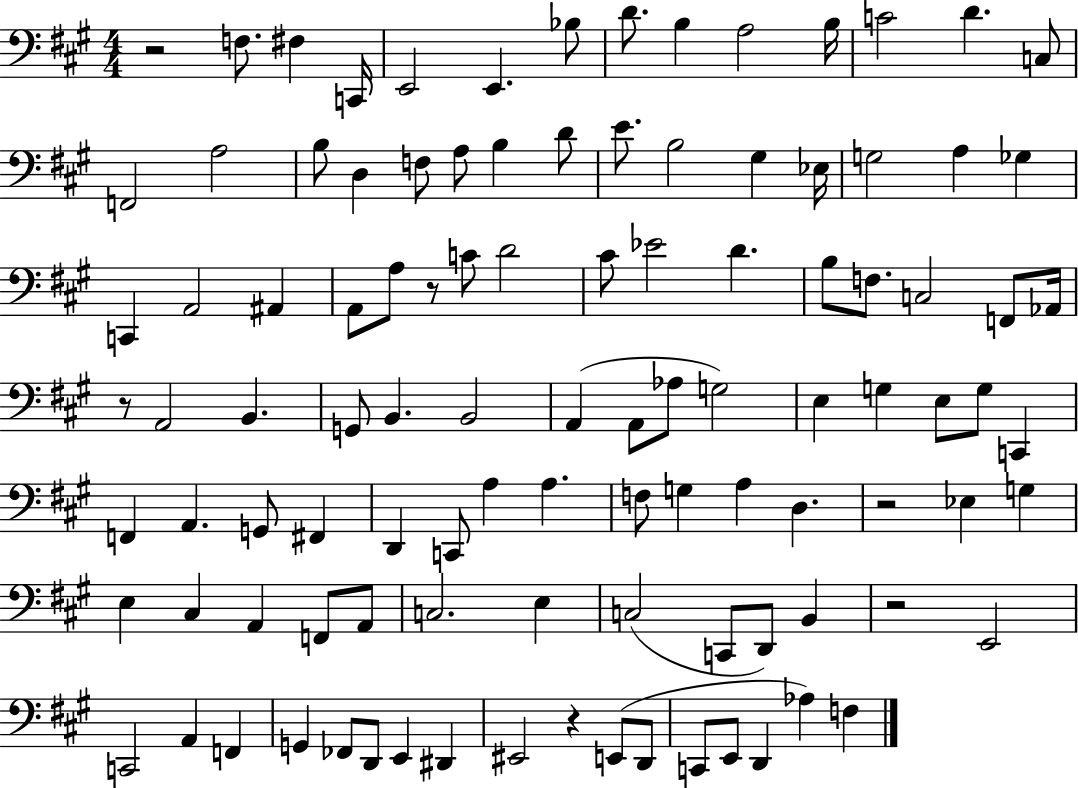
R/h F3/e. F#3/q C2/s E2/h E2/q. Bb3/e D4/e. B3/q A3/h B3/s C4/h D4/q. C3/e F2/h A3/h B3/e D3/q F3/e A3/e B3/q D4/e E4/e. B3/h G#3/q Eb3/s G3/h A3/q Gb3/q C2/q A2/h A#2/q A2/e A3/e R/e C4/e D4/h C#4/e Eb4/h D4/q. B3/e F3/e. C3/h F2/e Ab2/s R/e A2/h B2/q. G2/e B2/q. B2/h A2/q A2/e Ab3/e G3/h E3/q G3/q E3/e G3/e C2/q F2/q A2/q. G2/e F#2/q D2/q C2/e A3/q A3/q. F3/e G3/q A3/q D3/q. R/h Eb3/q G3/q E3/q C#3/q A2/q F2/e A2/e C3/h. E3/q C3/h C2/e D2/e B2/q R/h E2/h C2/h A2/q F2/q G2/q Fb2/e D2/e E2/q D#2/q E#2/h R/q E2/e D2/e C2/e E2/e D2/q Ab3/q F3/q